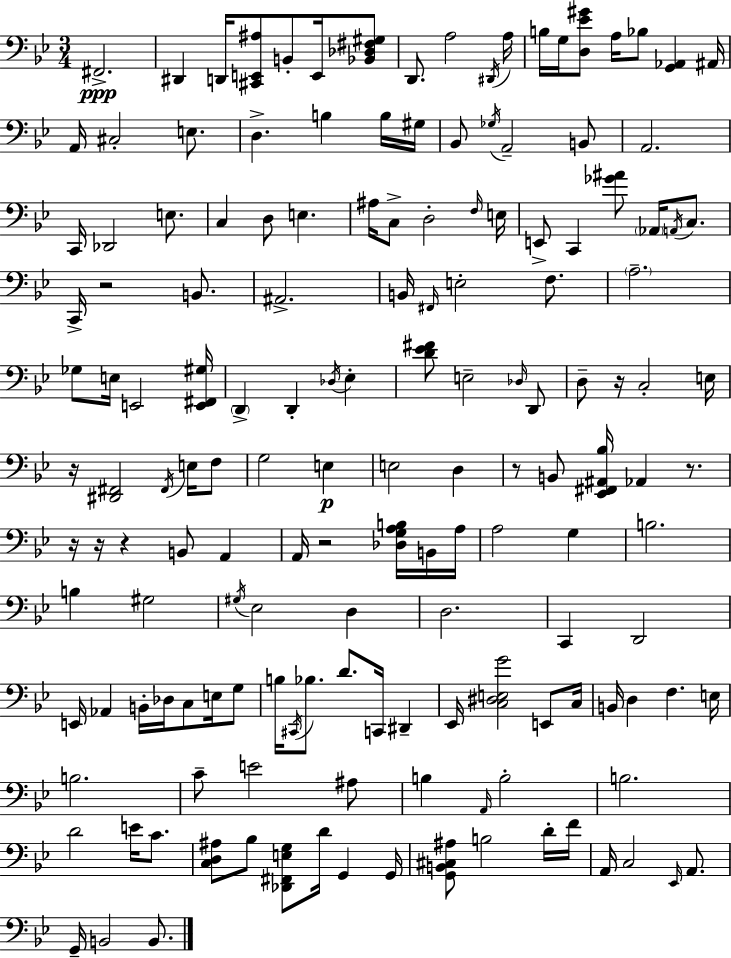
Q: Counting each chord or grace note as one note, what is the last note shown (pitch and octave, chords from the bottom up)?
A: B2